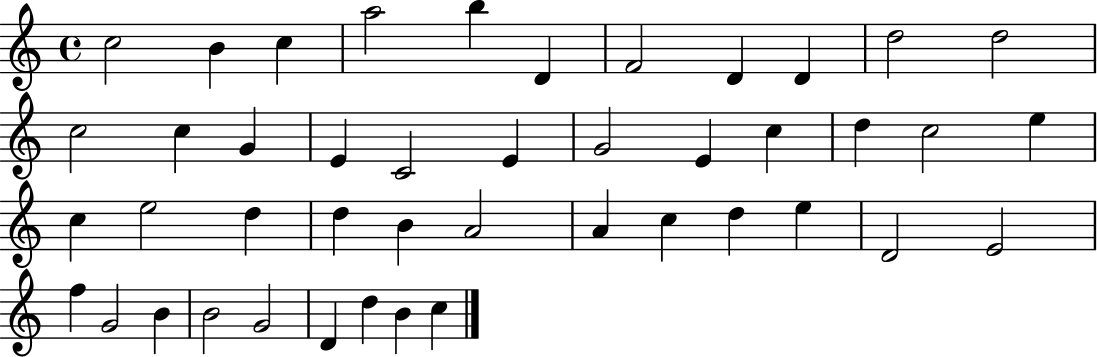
{
  \clef treble
  \time 4/4
  \defaultTimeSignature
  \key c \major
  c''2 b'4 c''4 | a''2 b''4 d'4 | f'2 d'4 d'4 | d''2 d''2 | \break c''2 c''4 g'4 | e'4 c'2 e'4 | g'2 e'4 c''4 | d''4 c''2 e''4 | \break c''4 e''2 d''4 | d''4 b'4 a'2 | a'4 c''4 d''4 e''4 | d'2 e'2 | \break f''4 g'2 b'4 | b'2 g'2 | d'4 d''4 b'4 c''4 | \bar "|."
}